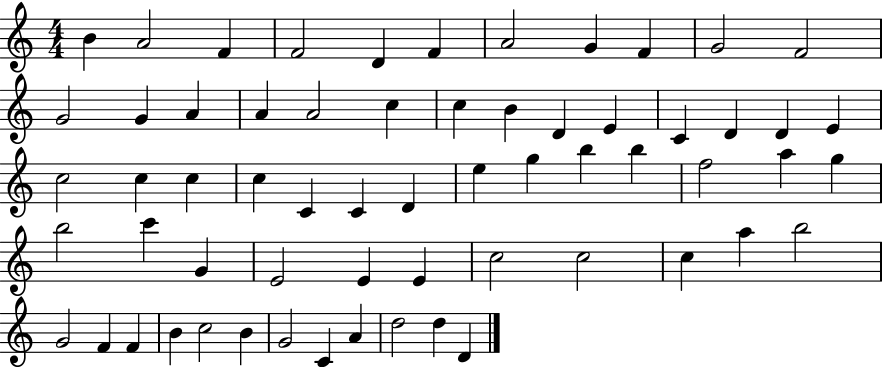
{
  \clef treble
  \numericTimeSignature
  \time 4/4
  \key c \major
  b'4 a'2 f'4 | f'2 d'4 f'4 | a'2 g'4 f'4 | g'2 f'2 | \break g'2 g'4 a'4 | a'4 a'2 c''4 | c''4 b'4 d'4 e'4 | c'4 d'4 d'4 e'4 | \break c''2 c''4 c''4 | c''4 c'4 c'4 d'4 | e''4 g''4 b''4 b''4 | f''2 a''4 g''4 | \break b''2 c'''4 g'4 | e'2 e'4 e'4 | c''2 c''2 | c''4 a''4 b''2 | \break g'2 f'4 f'4 | b'4 c''2 b'4 | g'2 c'4 a'4 | d''2 d''4 d'4 | \break \bar "|."
}